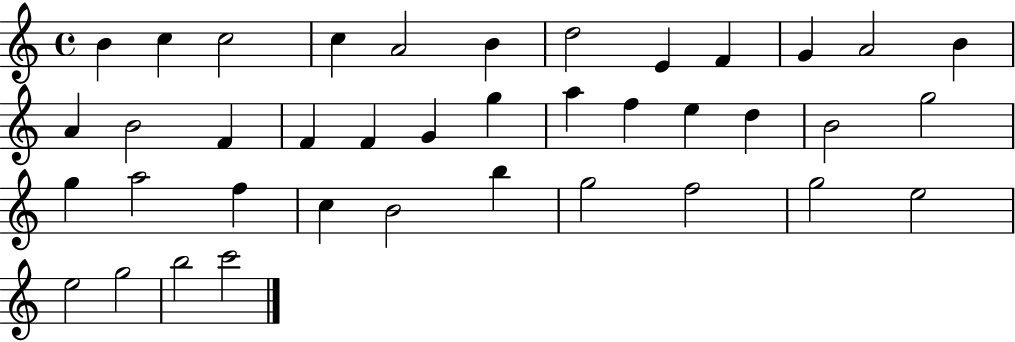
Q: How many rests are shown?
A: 0